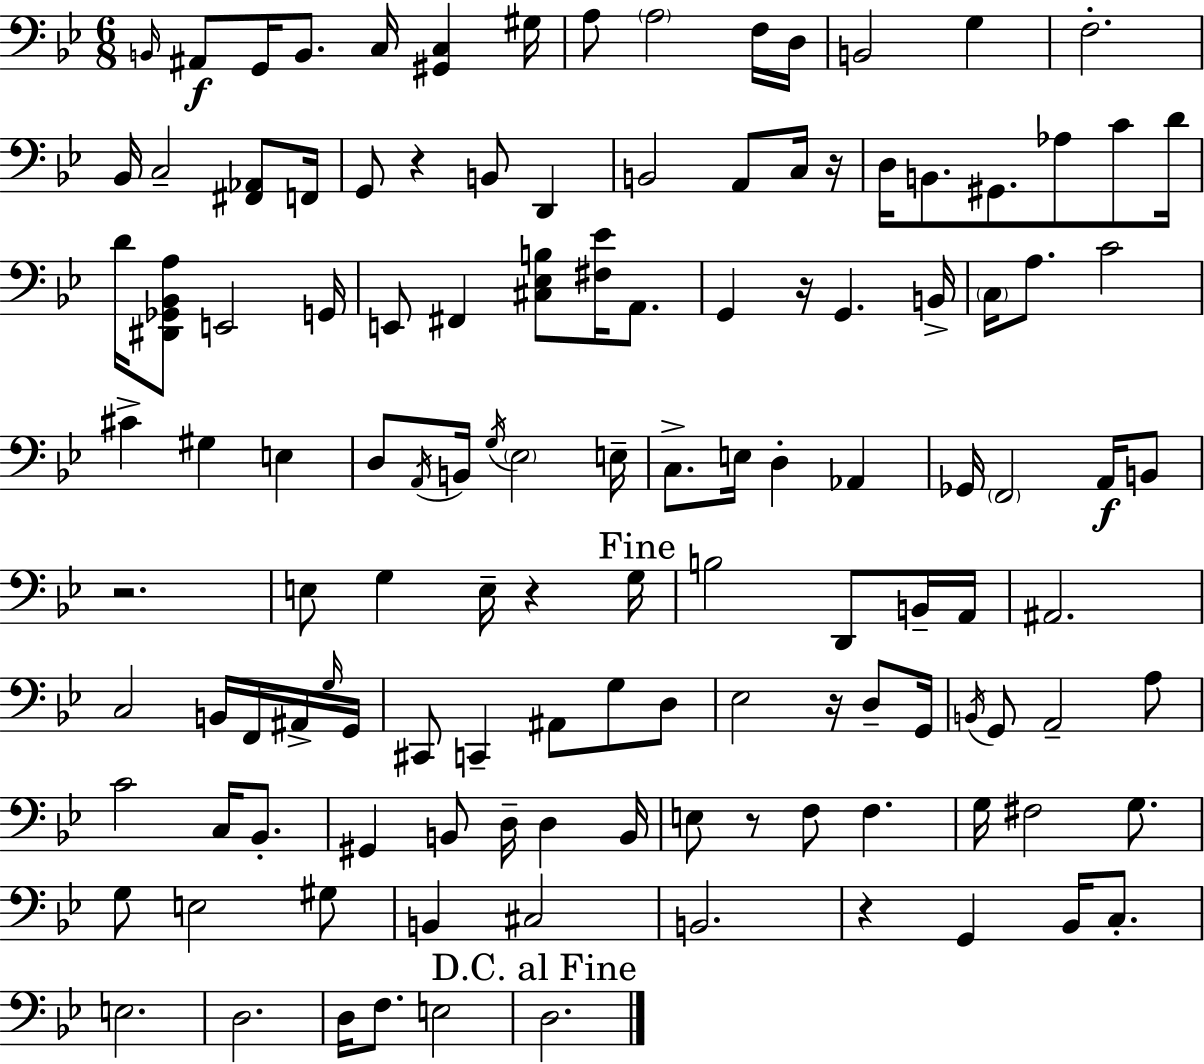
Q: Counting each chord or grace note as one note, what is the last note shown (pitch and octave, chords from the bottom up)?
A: D3